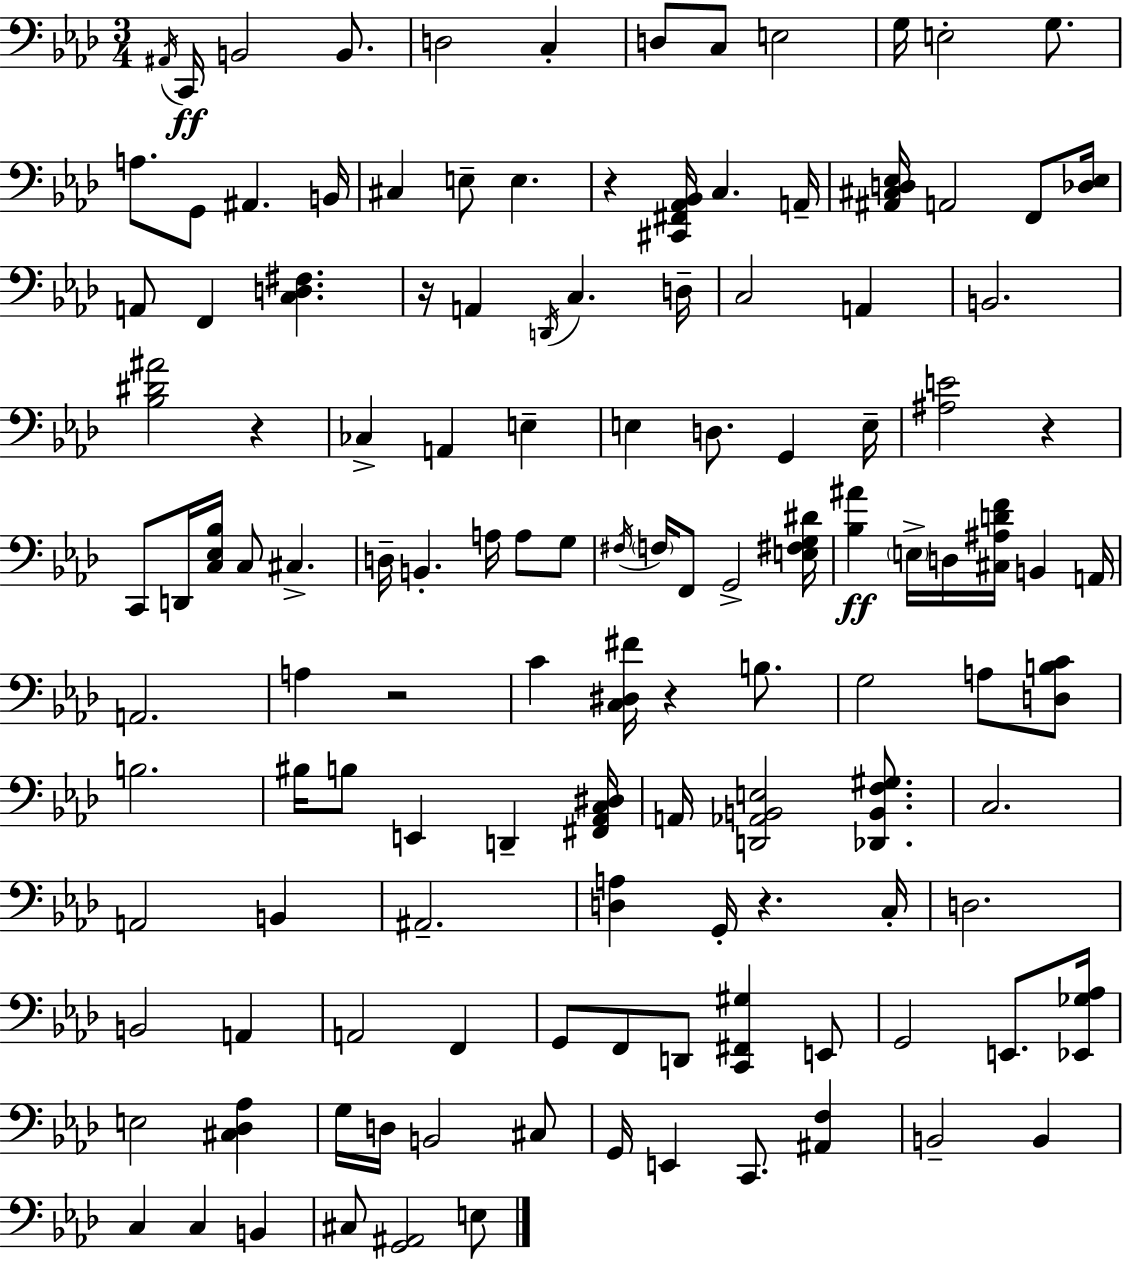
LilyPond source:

{
  \clef bass
  \numericTimeSignature
  \time 3/4
  \key aes \major
  \acciaccatura { ais,16 }\ff c,16 b,2 b,8. | d2 c4-. | d8 c8 e2 | g16 e2-. g8. | \break a8. g,8 ais,4. b,16 | cis4 e8-- e4. | r4 <cis, fis, aes, bes,>16 c4. a,16-- | <ais, cis d ees>16 a,2 f,8 <des ees>16 | \break a,8 f,4 <c d fis>4. | r16 a,4 \acciaccatura { d,16 } c4. d16-- | c2 a,4 | b,2. | \break <bes dis' ais'>2 r4 | ces4-> a,4 e4-- | e4 d8. g,4 e16-- | <ais e'>2 r4 | \break c,8 d,16 <c ees bes>16 c8 cis4.-> | d16-- b,4.-. a16 a8 g8 | \acciaccatura { fis16 } \parenthesize f16 f,8 g,2-> <e fis g dis'>16 | <bes ais'>4\ff \parenthesize e16-> d16 <cis ais d' f'>16 b,4 a,16 | \break a,2. | a4 r2 | c'4 <c dis fis'>16 r4 b8. | g2 a8 <d b c'>8 | \break b2. | bis16 b8 e,4 d,4-- <fis, aes, c dis>16 | a,16 <d, aes, b, e>2 <des, b, f gis>8. | c2. | \break a,2 b,4 | ais,2.-- | <d a>4 g,16-. r4. c16-. | d2. | \break b,2 a,4 | a,2 f,4 | g,8 f,8 d,8 <c, fis, gis>4 e,8 | g,2 e,8. <ees, ges aes>16 | \break e2 <cis des aes>4 | g16 d16 b,2 cis8 | g,16 e,4 c,8. <ais, f>4 | b,2-- b,4 | \break c4 c4 b,4 | cis8 <g, ais,>2 e8 | \bar "|."
}